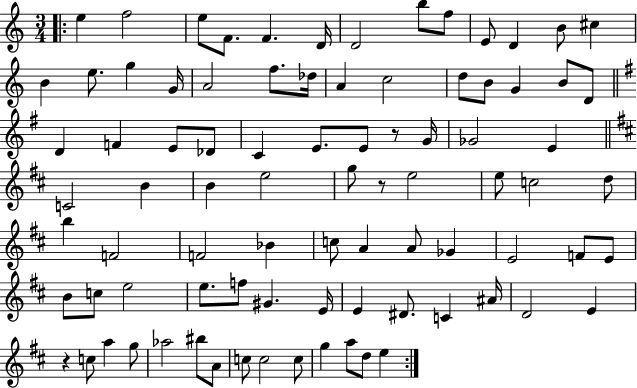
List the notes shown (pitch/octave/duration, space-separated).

E5/q F5/h E5/e F4/e. F4/q. D4/s D4/h B5/e F5/e E4/e D4/q B4/e C#5/q B4/q E5/e. G5/q G4/s A4/h F5/e. Db5/s A4/q C5/h D5/e B4/e G4/q B4/e D4/e D4/q F4/q E4/e Db4/e C4/q E4/e. E4/e R/e G4/s Gb4/h E4/q C4/h B4/q B4/q E5/h G5/e R/e E5/h E5/e C5/h D5/e B5/q F4/h F4/h Bb4/q C5/e A4/q A4/e Gb4/q E4/h F4/e E4/e B4/e C5/e E5/h E5/e. F5/e G#4/q. E4/s E4/q D#4/e. C4/q A#4/s D4/h E4/q R/q C5/e A5/q G5/e Ab5/h B#5/e A4/e C5/e C5/h C5/e G5/q A5/e D5/e E5/q